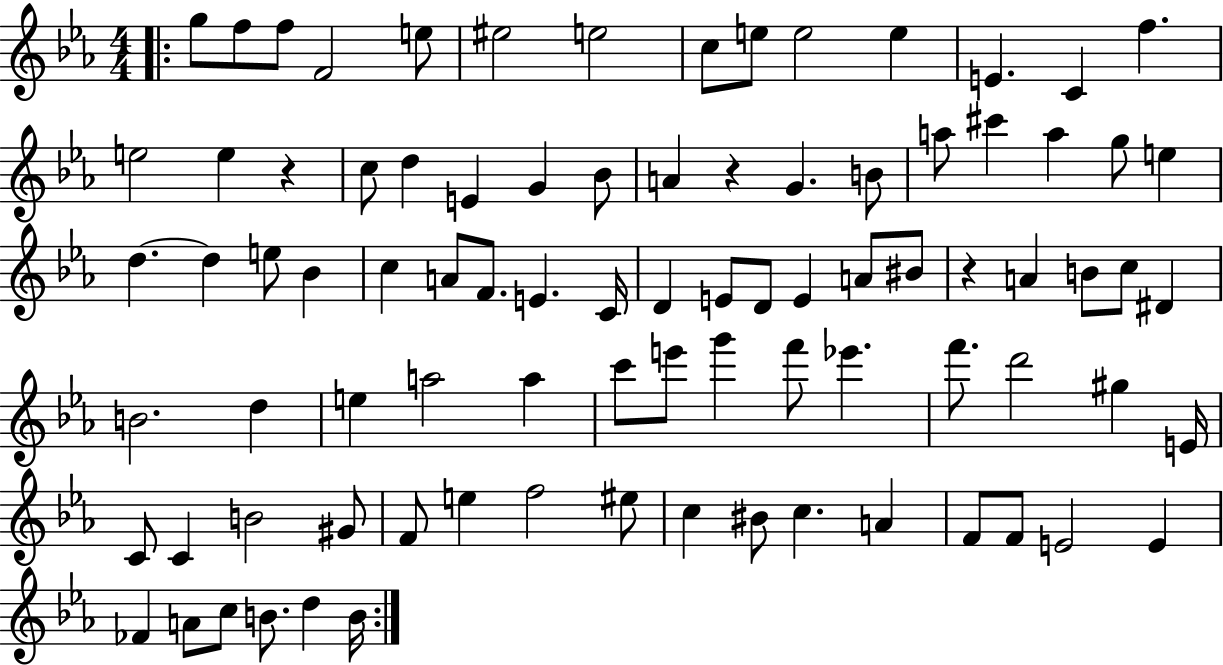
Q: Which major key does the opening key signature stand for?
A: Eb major